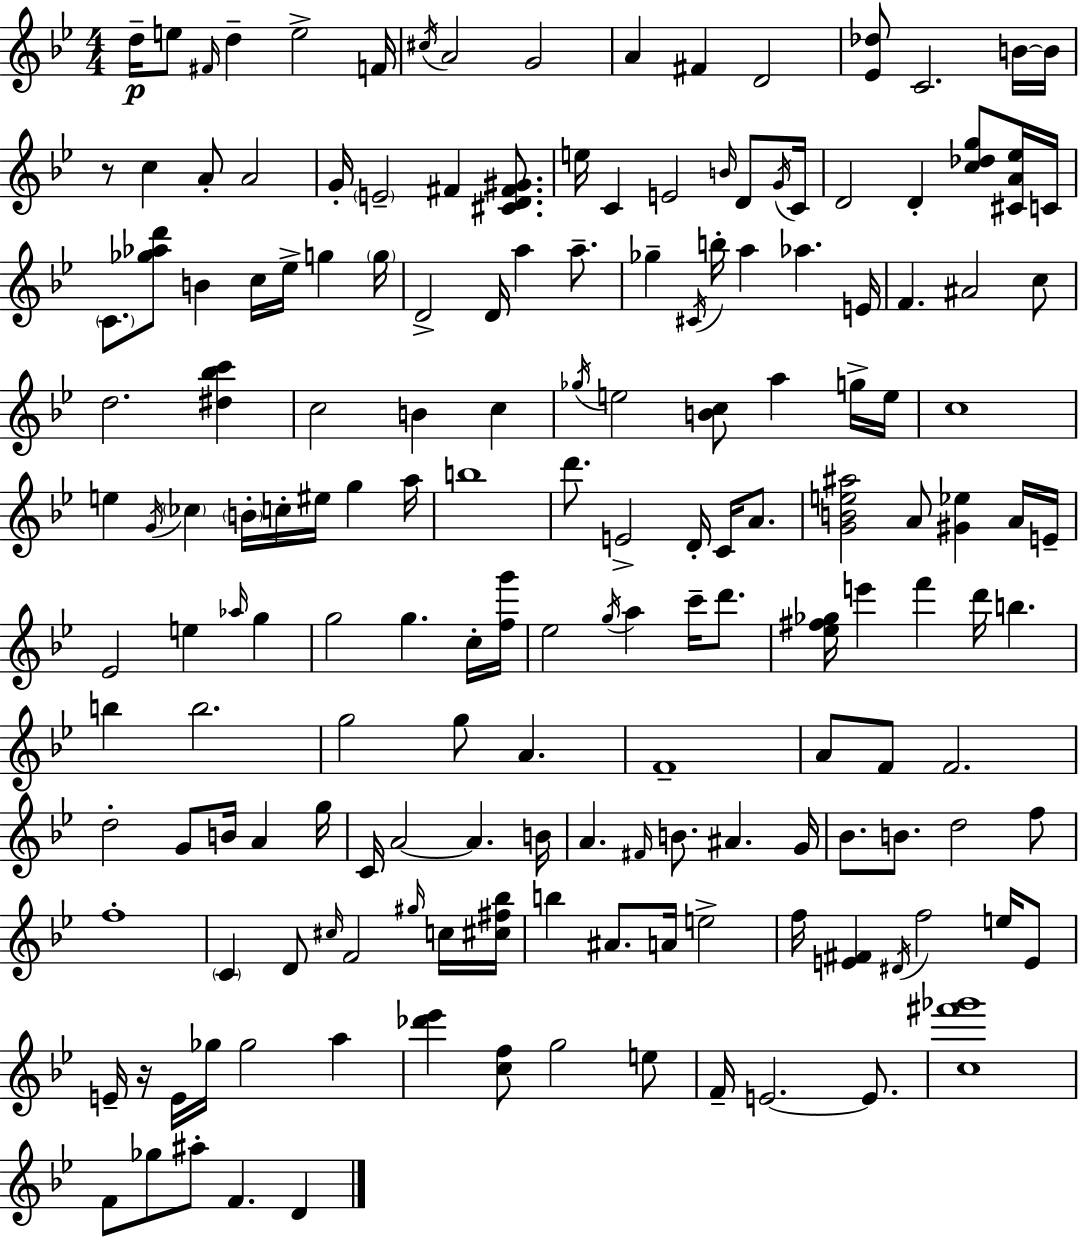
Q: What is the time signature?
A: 4/4